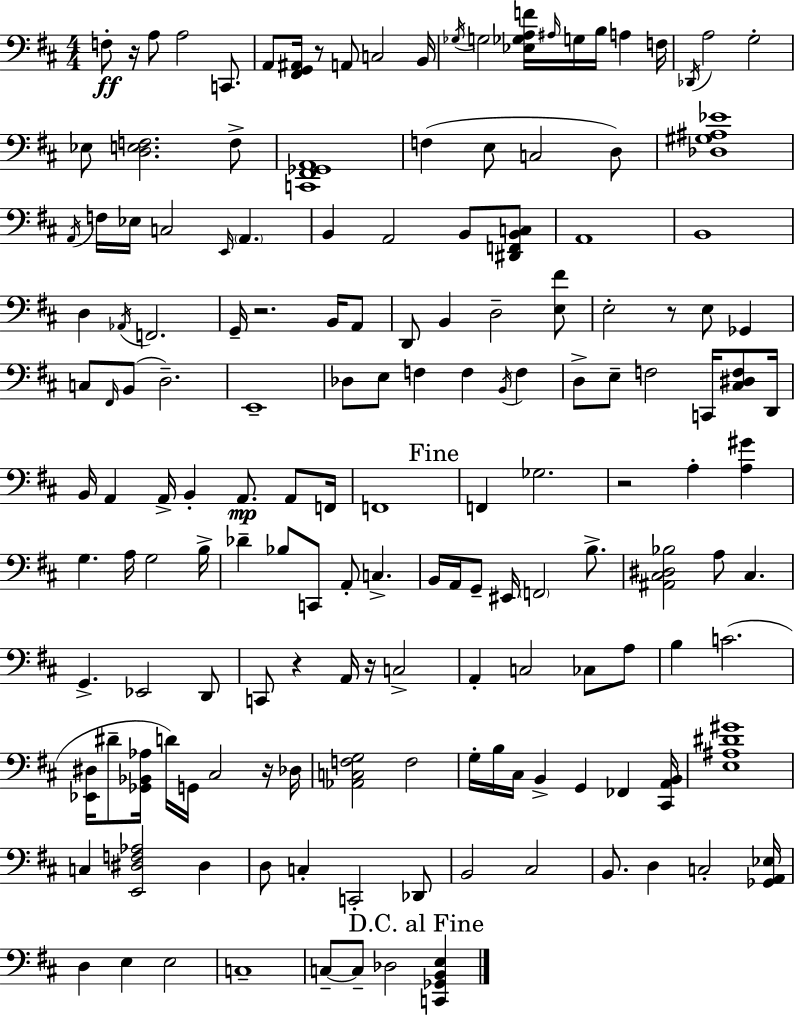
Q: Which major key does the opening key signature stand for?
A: D major